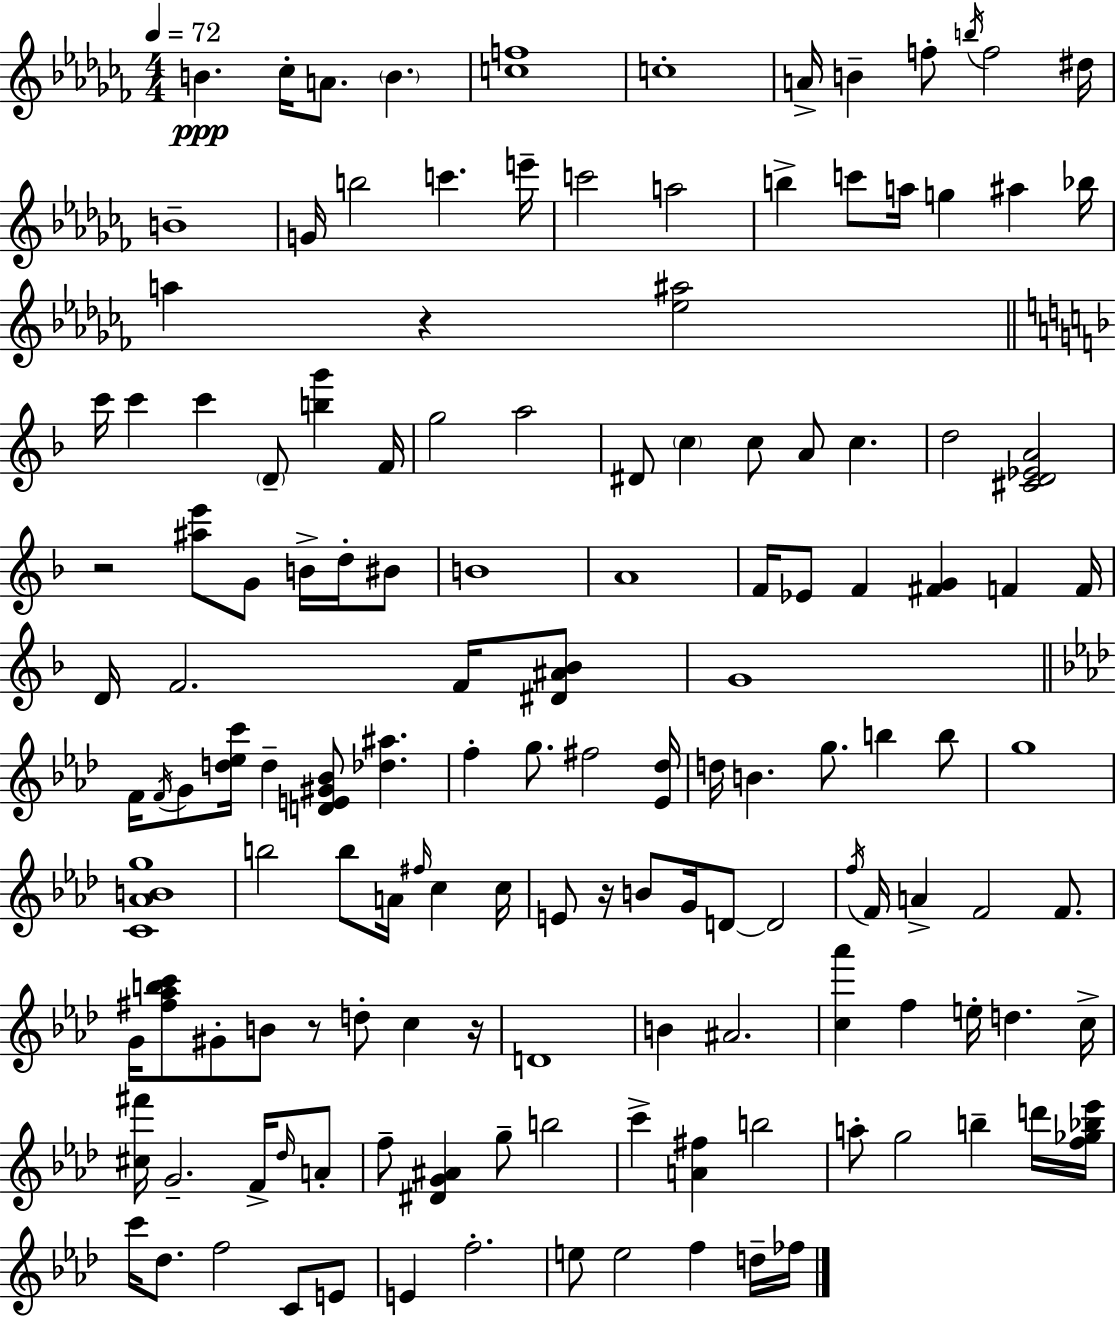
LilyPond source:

{
  \clef treble
  \numericTimeSignature
  \time 4/4
  \key aes \minor
  \tempo 4 = 72
  b'4.\ppp ces''16-. a'8. \parenthesize b'4. | <c'' f''>1 | c''1-. | a'16-> b'4-- f''8-. \acciaccatura { b''16 } f''2 dis''16 | \break b'1-- | g'16 b''2 c'''4. e'''16-- | c'''2 a''2 | b''4-> c'''8 a''16 g''4 ais''4 bes''16 | \break a''4 r4 <ees'' ais''>2 | \bar "||" \break \key f \major c'''16 c'''4 c'''4 \parenthesize d'8-- <b'' g'''>4 f'16 | g''2 a''2 | dis'8 \parenthesize c''4 c''8 a'8 c''4. | d''2 <cis' d' ees' a'>2 | \break r2 <ais'' e'''>8 g'8 b'16-> d''16-. bis'8 | b'1 | a'1 | f'16 ees'8 f'4 <fis' g'>4 f'4 f'16 | \break d'16 f'2. f'16 <dis' ais' bes'>8 | g'1 | \bar "||" \break \key aes \major f'16 \acciaccatura { f'16 } g'8 <d'' ees'' c'''>16 d''4-- <d' e' gis' bes'>8 <des'' ais''>4. | f''4-. g''8. fis''2 <ees' des''>16 | d''16 b'4. g''8. b''4 b''8 | g''1 | \break <c' aes' b' g''>1 | b''2 b''8 a'16 \grace { fis''16 } c''4 c''16 | e'8 r16 b'8 g'16 d'8~ d'2 | \acciaccatura { f''16 } f'16 a'4-> f'2 f'8. | \break g'16 <fis'' aes'' b'' c'''>8 gis'8-. b'8 r8 d''8-. c''4 r16 | d'1 | b'4 ais'2. | <c'' aes'''>4 f''4 e''16-. d''4. c''16-> | \break <cis'' fis'''>16 g'2.-- f'16-> \grace { des''16 } a'8-. | f''8-- <dis' g' ais'>4 g''8-- b''2 | c'''4-> <a' fis''>4 b''2 | a''8-. g''2 b''4-- d'''16 <f'' ges'' bes'' ees'''>16 | \break c'''16 des''8. f''2 c'8 e'8 | e'4 f''2.-. | e''8 e''2 f''4 d''16-- fes''16 | \bar "|."
}